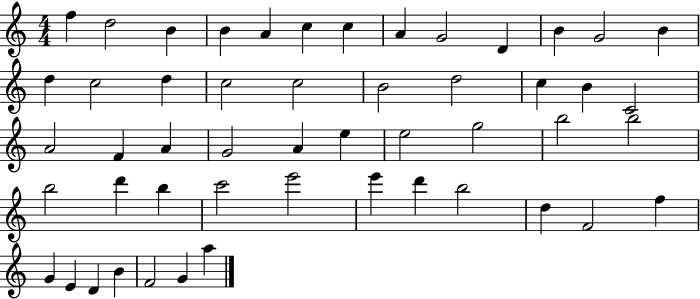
F5/q D5/h B4/q B4/q A4/q C5/q C5/q A4/q G4/h D4/q B4/q G4/h B4/q D5/q C5/h D5/q C5/h C5/h B4/h D5/h C5/q B4/q C4/h A4/h F4/q A4/q G4/h A4/q E5/q E5/h G5/h B5/h B5/h B5/h D6/q B5/q C6/h E6/h E6/q D6/q B5/h D5/q F4/h F5/q G4/q E4/q D4/q B4/q F4/h G4/q A5/q